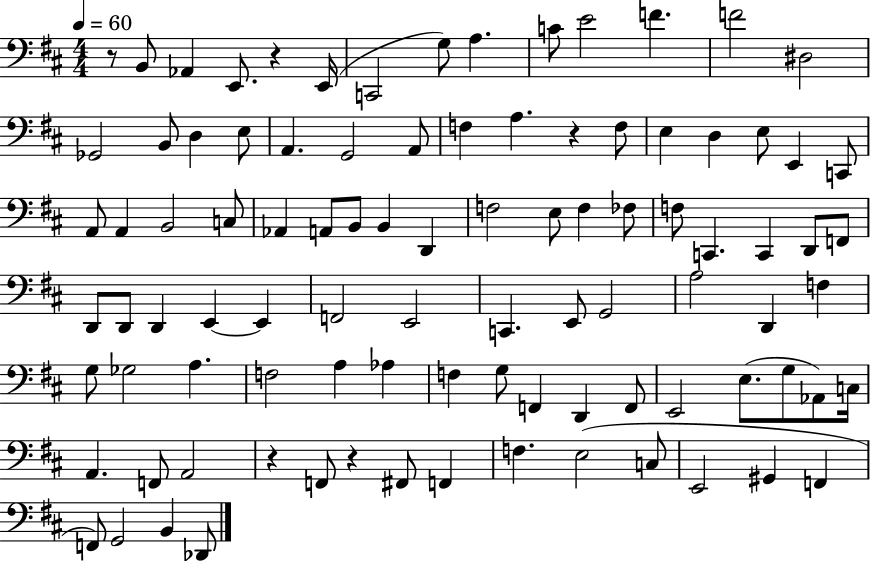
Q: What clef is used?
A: bass